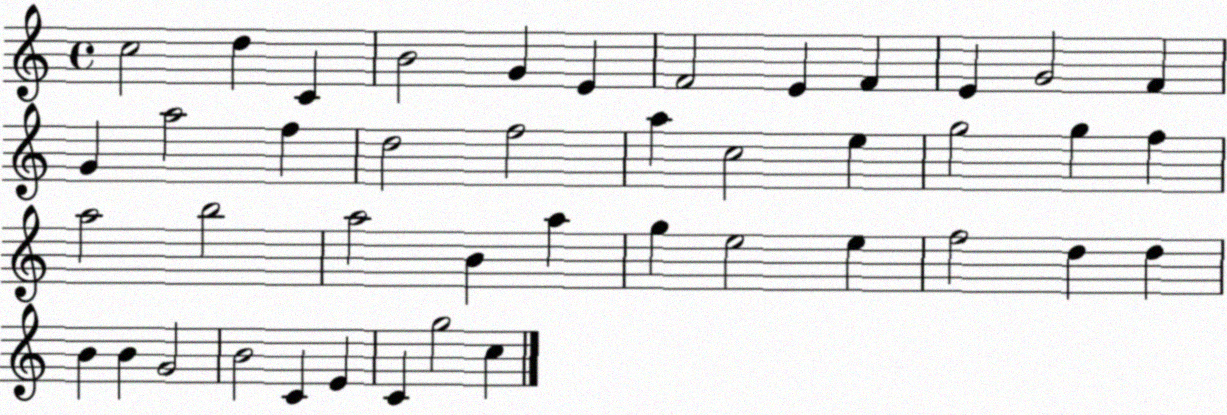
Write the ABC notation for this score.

X:1
T:
M:C
L:1/8
K:C
c4 d2 C2 | B4 G2 E2 | F4 E2 F2 | E2 G4 F2 |
G2 a4 f2 | d4 f4 | a2 c4 e2 | g4 g2 f2 |
a4 b4 | a4 B2 a2 | g2 e4 e2 | f4 d2 d2 |
B2 B2 G4 | B4 C2 E2 | C2 g4 c2 |]